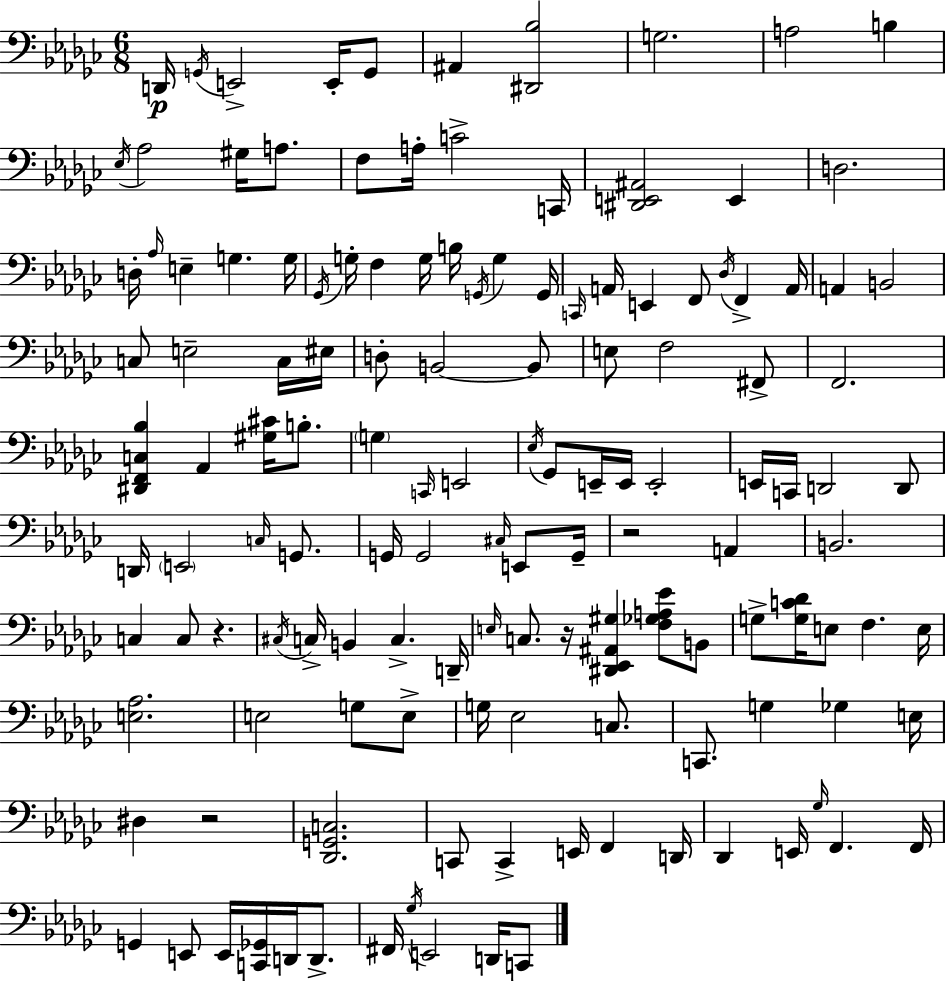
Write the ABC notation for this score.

X:1
T:
M:6/8
L:1/8
K:Ebm clef=bass
!p!=D,,/2 {/=G,,/2} !accent!=E,,4 .=E,,/2 =G,, | ^A,,2 [^D,,B,]4 | =G,6 | =A,4 =B,2 |
{/E,/2} A,4 ^G,/2 =A,3/2 | F, .=A,/2 !accent!=C4 =C,,/2 | [^D,,=E,,^A,,]4 =E,,2 | =D,6 |
.=D,/2 {A,/2} !tenuto!=E,2 =G,3 =G,/2 | {/G,,/2} .=G,/2 F,2 =G,/2 =B,/2 {/=G,,/2} =G,2 =G,,/2 | {=C,,/2} =A,,/2 =E,,2 F,, {/D,/2} !accent!F,,2 =A,,/2 | =A,,2 =B,,4 |
=C, !tenuto!=E,4 =C,/2 ^E,/2 | .=D, =B,,4- =B,, | =E, F,4 !accent!^F,, | F,,6 |
[^D,,F,,=C,B,]2 A,,2 [^G,^C]/2 .=B,3/2 | =G,2 {=C,,/2} =E,,4 | {/E,/2} G,, !tenuto!=E,,/2 =E,,/2 .=E,,4 | =E,,/2 =C,,/2 =D,,4 =D,, |
=D,,/2 =E,,4 {=C,/2} =G,,3/2 | =G,,/2 =G,,4 {^C,/2} =E,, !tenuto!=G,,/2 | z4 =A,,2 | =B,,6 |
=C,2 =C, z3 | {/^C,/2} !accent!=C,/2 =B,,2 !accent!=C,3 !tenuto!=D,,/2 | {=E,/2} =C,3/2 z/2 [^D,,_E,,^A,,^G,]2 [F,_G,=A,_E] =B,, | !accent!=G, [=G,=CD]/2 =E, F,3 =E,/2 |
[=E,A,]6 | =E,4 =G, !accent!=E, | =G,/2 E,4 =C,3/2 | =C,,3/2 =G,2 _G,2 =E,/2 |
^D,2 z4 | [D,,=G,,=C,]6 | =C,, !accent!=C,,2 =E,,/2 F,,2 =D,,/2 | D,,2 =E,,/2 {G,/2} F,,3 F,,/2 |
=G,,2 =E,, =E,,/2 [=C,,_G,,]/2 =D,,/2 !accent!=D,,3/2 | ^F,,/2 {/G,/2} =E,,4 =D,,/2 =C,, |]